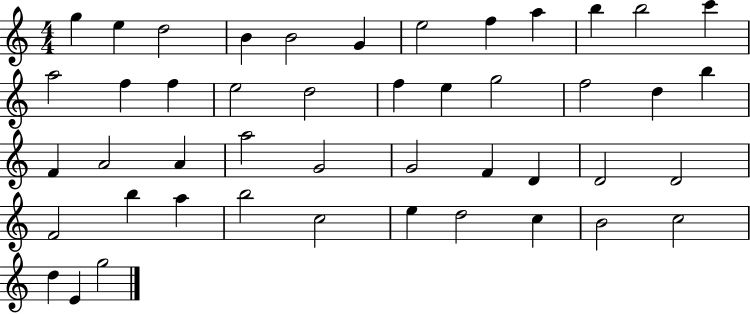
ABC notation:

X:1
T:
M:4/4
L:1/8
K:C
g2 e2 d4 | B2 B4 G2 | e4 f2 a2 | b2 b4 c'2 |
a4 f2 f2 | e4 d4 | f2 e2 g4 | f4 d2 b2 |
F2 A4 A2 | a4 G4 | G4 F2 D2 | D4 D4 |
F4 b2 a2 | b4 c4 | e2 d4 c2 | B4 c4 |
d2 E2 g4 |]